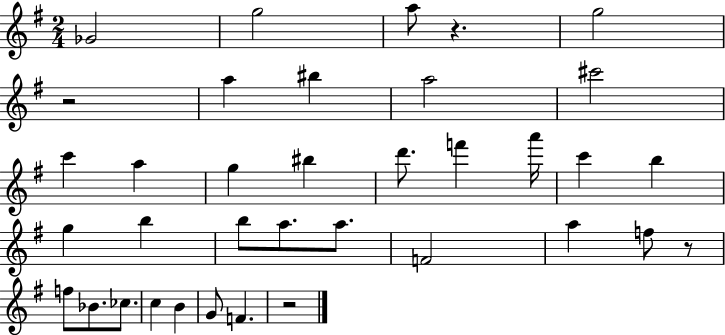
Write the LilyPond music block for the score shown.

{
  \clef treble
  \numericTimeSignature
  \time 2/4
  \key g \major
  ges'2 | g''2 | a''8 r4. | g''2 | \break r2 | a''4 bis''4 | a''2 | cis'''2 | \break c'''4 a''4 | g''4 bis''4 | d'''8. f'''4 a'''16 | c'''4 b''4 | \break g''4 b''4 | b''8 a''8. a''8. | f'2 | a''4 f''8 r8 | \break f''8 bes'8. ces''8. | c''4 b'4 | g'8 f'4. | r2 | \break \bar "|."
}